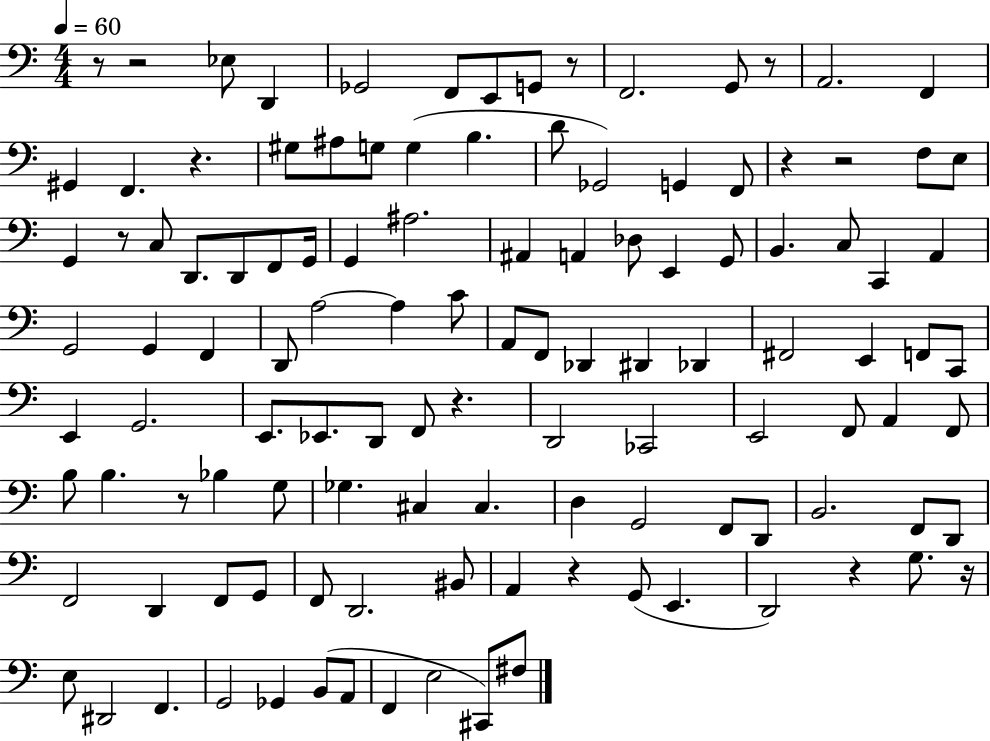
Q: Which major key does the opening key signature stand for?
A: C major